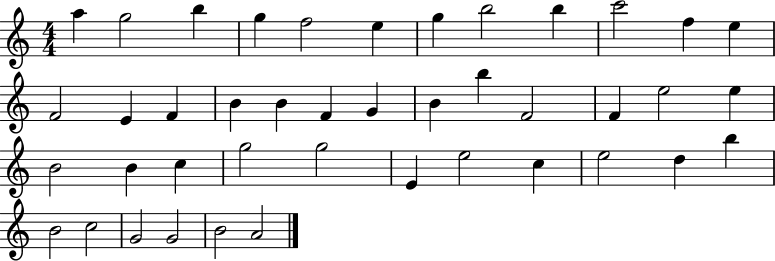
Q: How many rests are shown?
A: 0